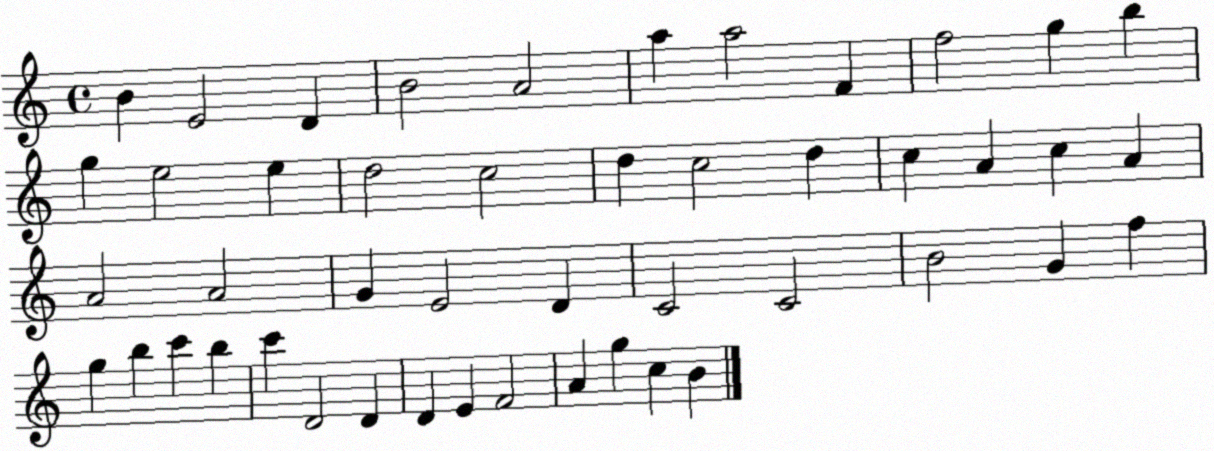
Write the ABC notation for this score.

X:1
T:
M:C
L:1/8
K:C
B2 E4 D2 | B4 A4 | a2 a4 F2 | f4 g2 b2 |
g2 e4 e2 | d4 c4 | d2 c4 d2 | c2 A2 c2 A2 |
A4 A4 | G2 E4 D2 | C4 C4 | B4 G2 f2 |
g2 b2 c'2 b2 | c'2 D4 D2 | D2 E2 F4 | A2 g2 c2 B2 |]